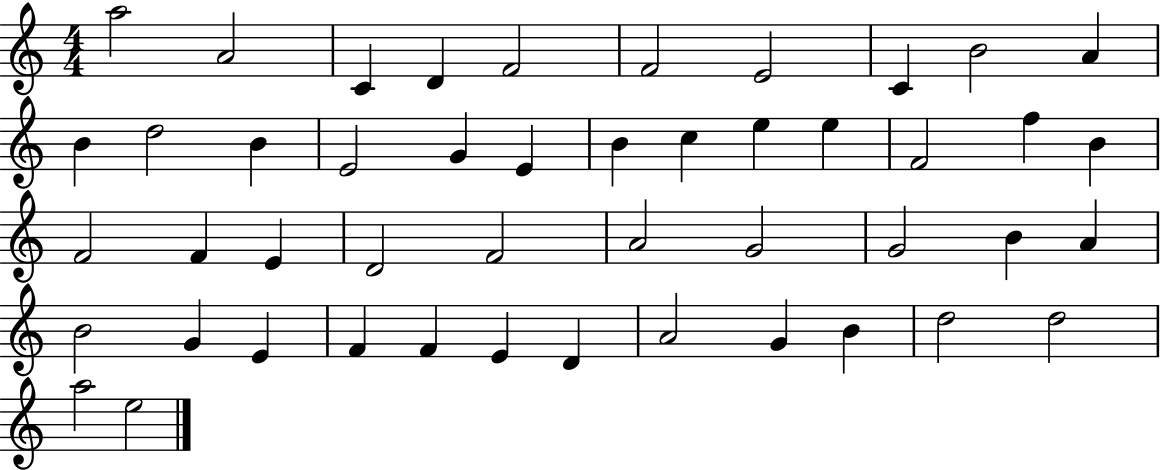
X:1
T:
M:4/4
L:1/8
K:C
a4 A4 | C2 D2 F4 | F4 E4 | C2 B4 A2 |
B2 d4 B2 | E4 G2 E2 | B2 c2 e2 e2 | F4 f2 B2 |
F4 F2 E2 | D4 F4 | A4 G4 | G4 B2 A2 |
B4 G2 E2 | F2 F2 E2 D2 | A4 G2 B2 | d4 d4 |
a4 e4 |]